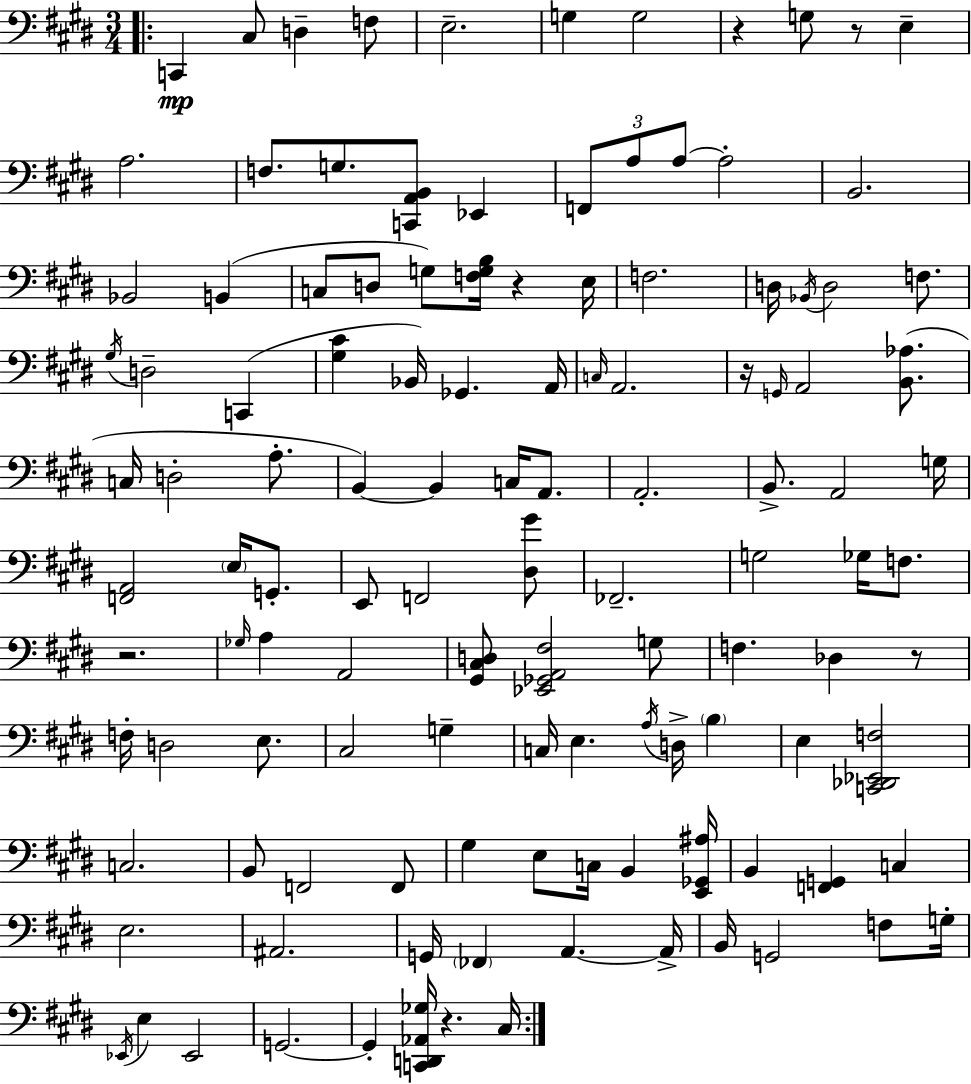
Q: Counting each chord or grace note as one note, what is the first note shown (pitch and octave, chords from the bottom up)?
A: C2